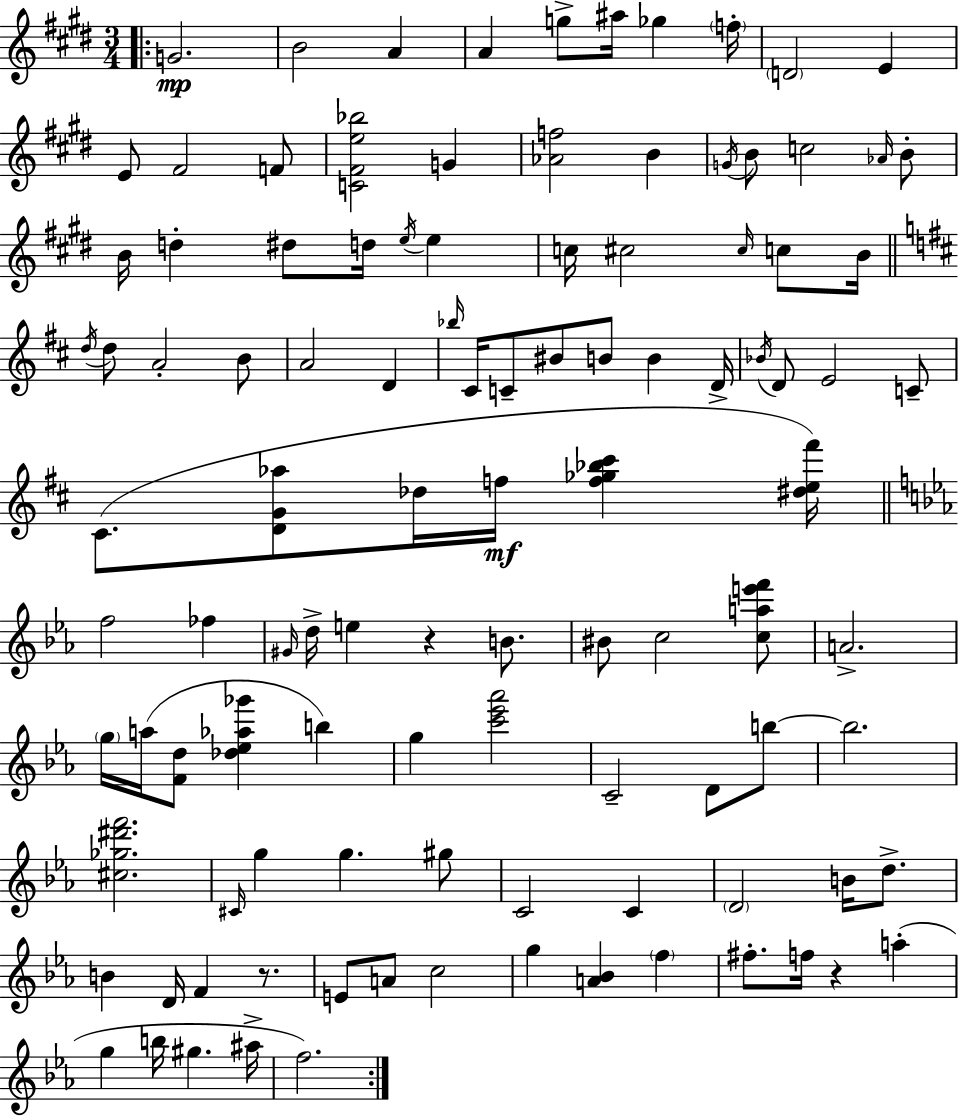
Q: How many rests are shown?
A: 3